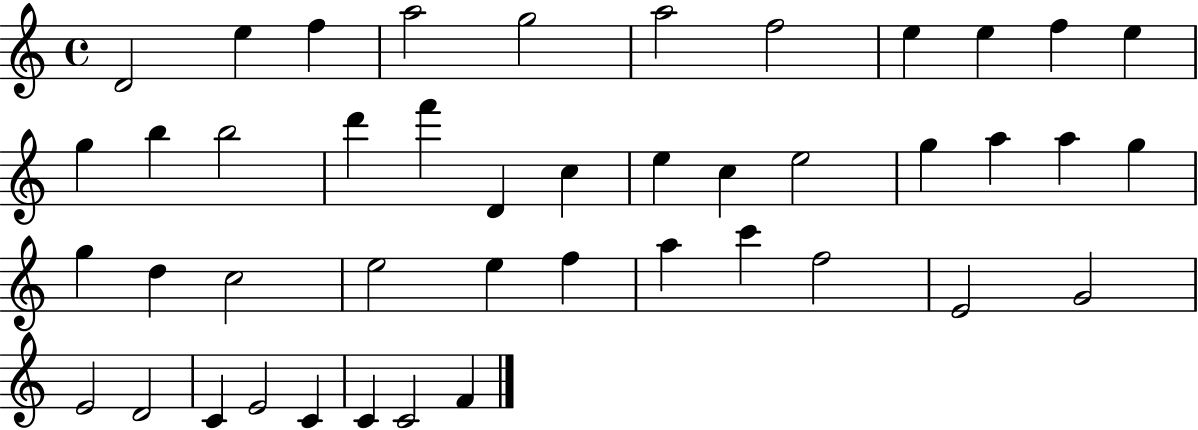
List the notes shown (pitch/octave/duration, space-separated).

D4/h E5/q F5/q A5/h G5/h A5/h F5/h E5/q E5/q F5/q E5/q G5/q B5/q B5/h D6/q F6/q D4/q C5/q E5/q C5/q E5/h G5/q A5/q A5/q G5/q G5/q D5/q C5/h E5/h E5/q F5/q A5/q C6/q F5/h E4/h G4/h E4/h D4/h C4/q E4/h C4/q C4/q C4/h F4/q